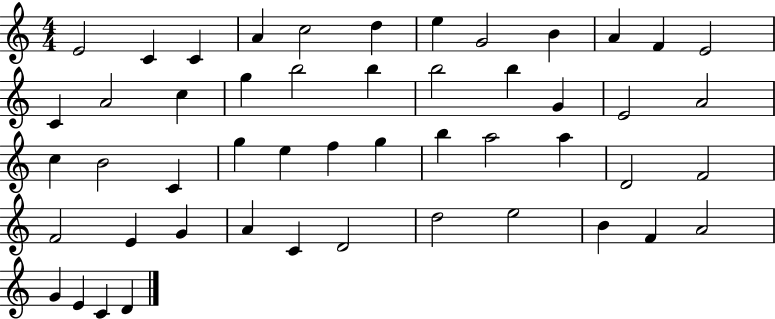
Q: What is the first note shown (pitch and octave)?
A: E4